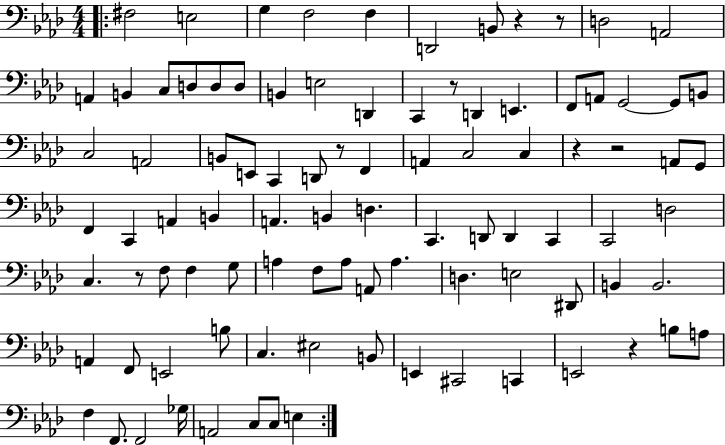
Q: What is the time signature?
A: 4/4